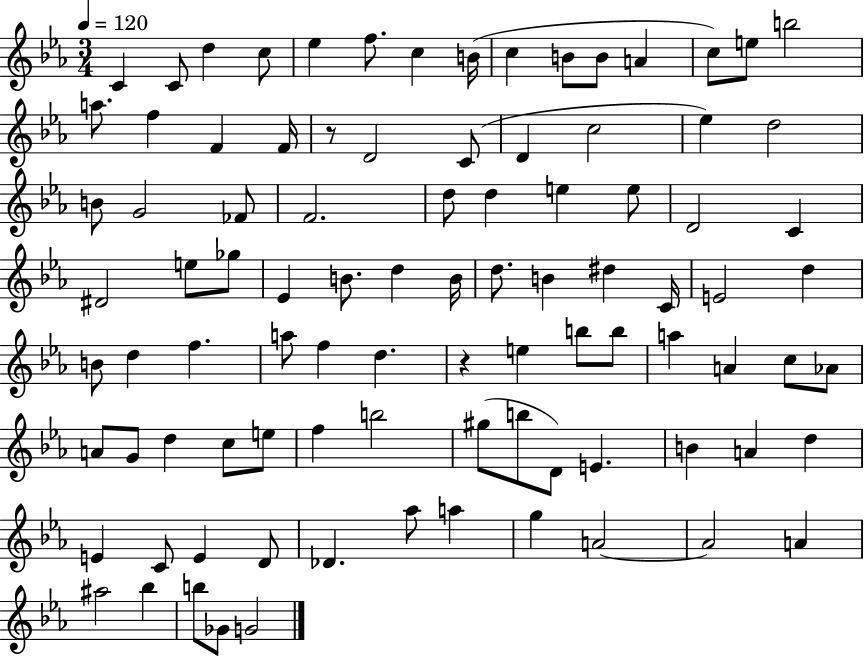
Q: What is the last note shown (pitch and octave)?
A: G4